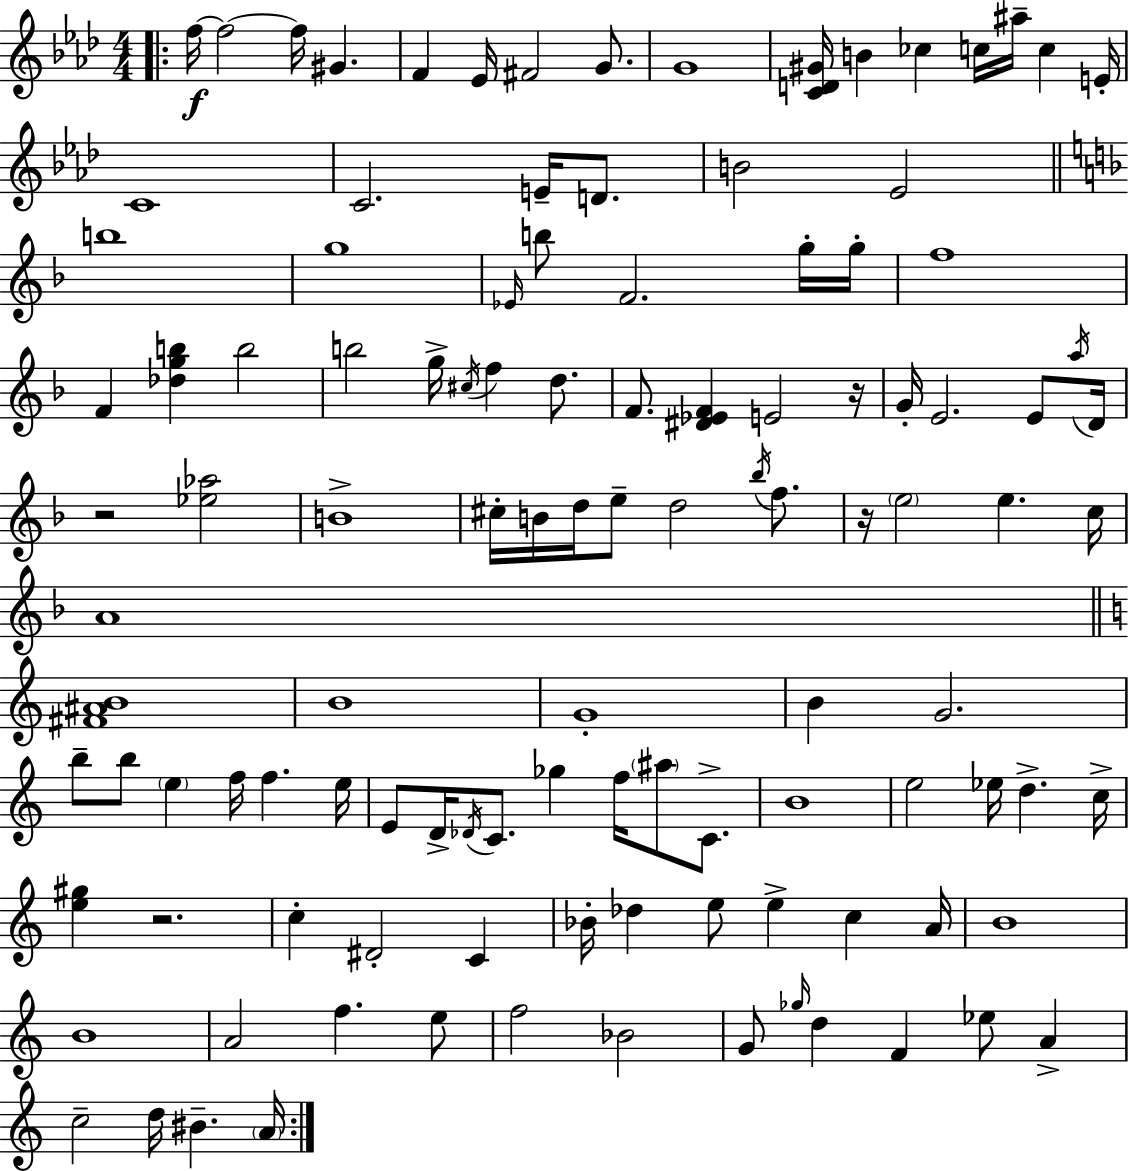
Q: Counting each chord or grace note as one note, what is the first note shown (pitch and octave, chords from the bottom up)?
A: F5